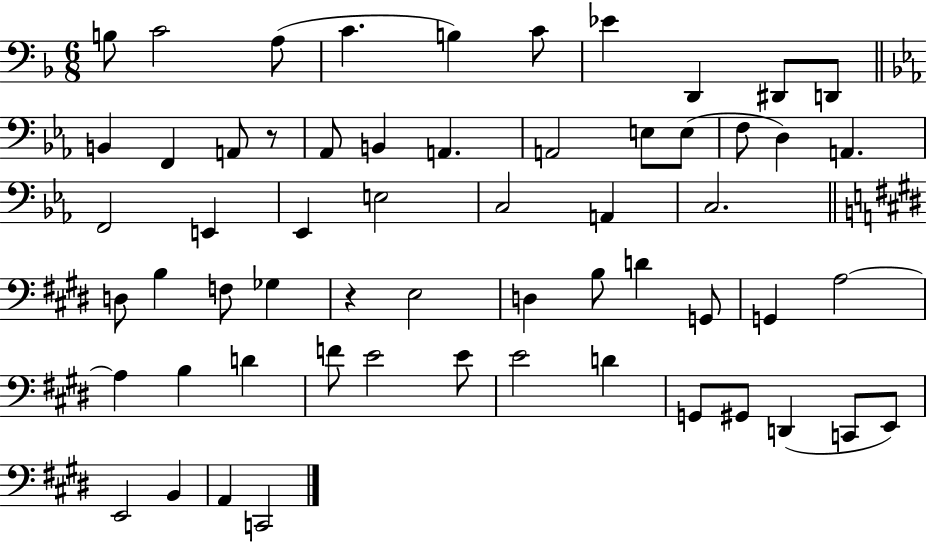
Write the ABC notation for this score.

X:1
T:
M:6/8
L:1/8
K:F clef=bass
=B, C4 (A, | C3 =B,2) C | _E2 D,,2 ^D,, =D,, ||
K:Eb clef=bass
=B,,2 F,,2 =A,, z | A,, =B,,2 =A,,3 | =A,,4 =E, (=E, | F, D,2) =A,,3 |
F,,4 =E,,2 | E,,2 =E,4 | C,4 =A,,2 | C,6 ||
K:E clef=bass
=D, B,2 =F, _G,2 | z2 E,4 | =D,2 B, =D2 =G,, | =G,,2 A,4- |
A,2 B,2 =D2 | =F E4 E | E4 =D2 | =G,, ^G,, (=D,,2 =C,, E,,) |
E,,4 B,,2 | A,,2 =C,,4 |]